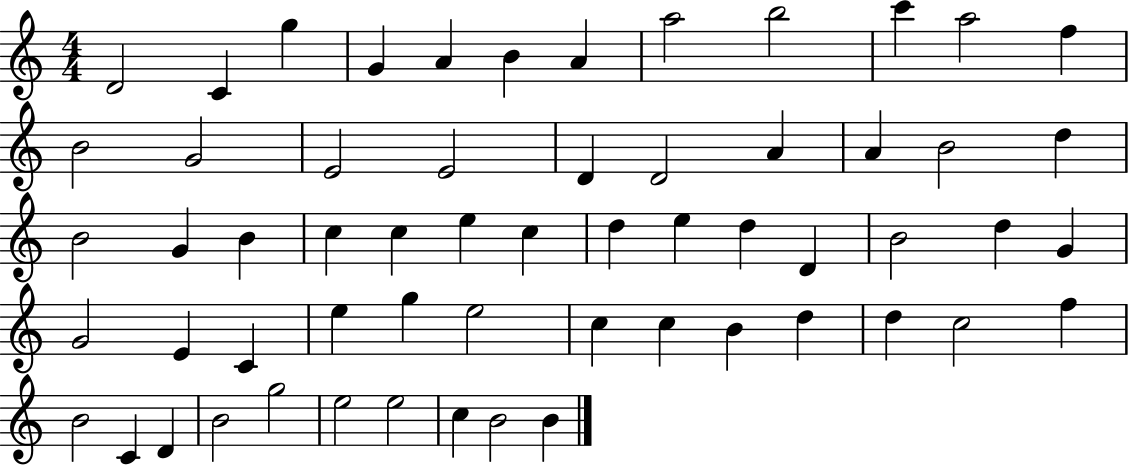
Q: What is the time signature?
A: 4/4